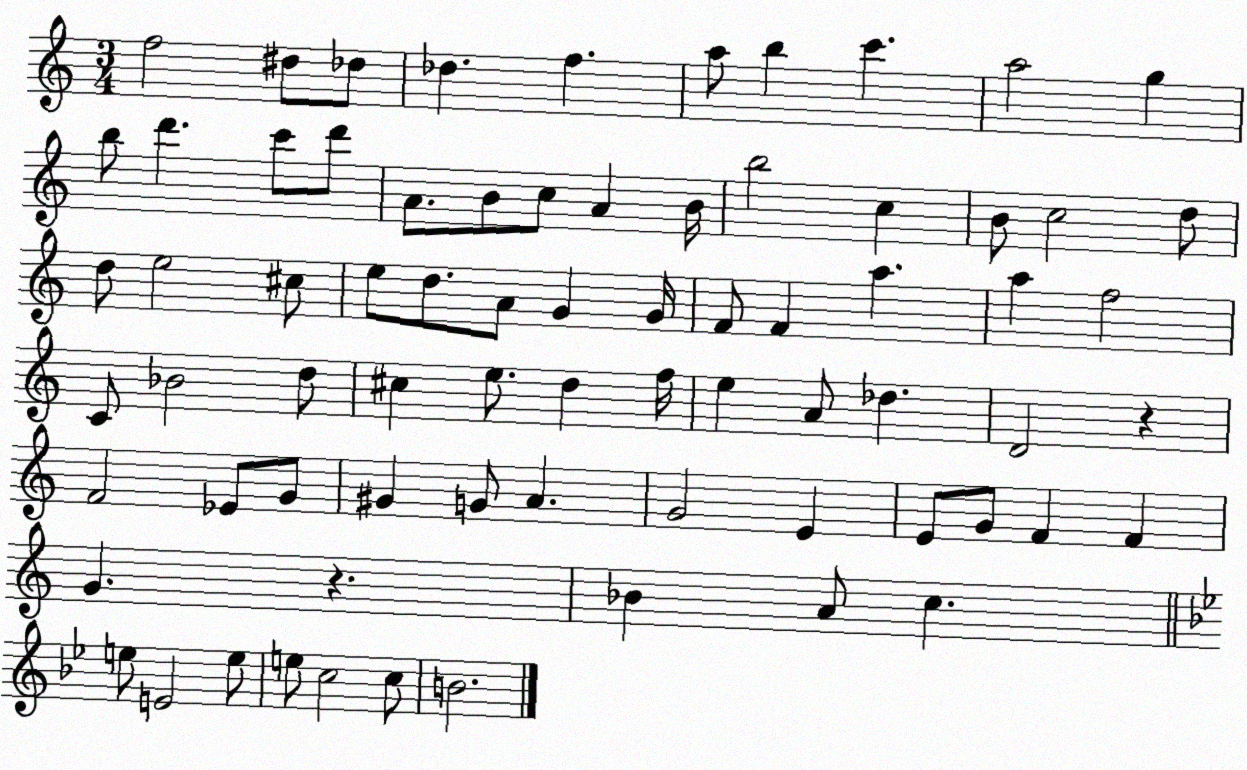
X:1
T:
M:3/4
L:1/8
K:C
f4 ^d _d | _d3 f3 | a b2 c'3 | a4 g2 |
b d'3 c' d' | A3/2 B c A2 B/2 | b4 c2 | B c4 d |
d e4 ^c | e d3/2 A G2 G/2 | F F2 a3 | a2 f4 |
C _B4 d | ^c2 e3/2 d2 f/2 | e2 A _d3 | D4 z2 |
F4 _E G | ^G2 =G A3 | G4 E2 | E G F2 F2 |
G3 z3 | _B2 A c3 ||
K:Bb
=e =E4 =e | =e c4 c | =B6 |]